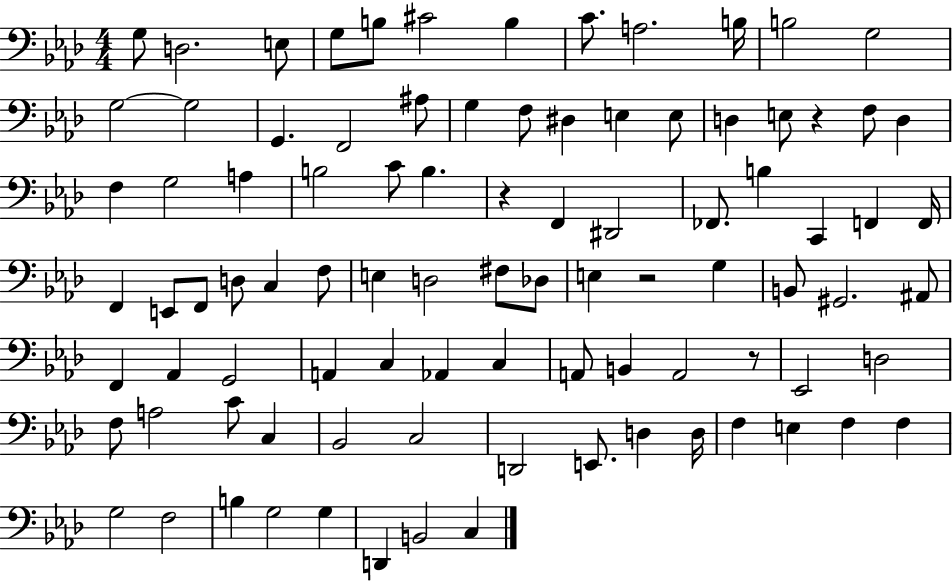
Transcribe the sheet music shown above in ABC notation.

X:1
T:
M:4/4
L:1/8
K:Ab clef=bass
G, =D,6 =E, | G, =B, ^C4 =B,2 | C3/2 =A,6 =B,/2 | =B,4 G,4 |
G,4- G,4 | G,,3 F,,4 ^A, | G,2 F, ^D,2 =E,2 =E, | =D,2 =E, z2 F, =D,2 |
F,2 G,4 =A,2 | =B,4 C =B,3 | z2 F,,2 ^D,,4 | _F,,3/2 =B,2 C,,2 =F,,2 =F,,/2 |
F,,2 =E,, F,, =D, C,2 F, | =E,2 =D,4 ^F, _D, | =E,2 z4 G,2 | =B,, ^G,,6 ^A,, |
F,,2 A,,2 G,,4 | =A,,2 C,2 _A,,2 C,2 | =A,, =B,,2 =A,,4 z | E,,4 =D,4 |
F, =A,4 C C,2 | B,,4 C,4 | =D,,4 =E,,3/2 =D,2 =D,/2 | F,2 =E,2 F,2 F,2 |
G,4 F,4 | =B,2 G,4 G,2 | =D,,2 =B,,4 C,2 |]